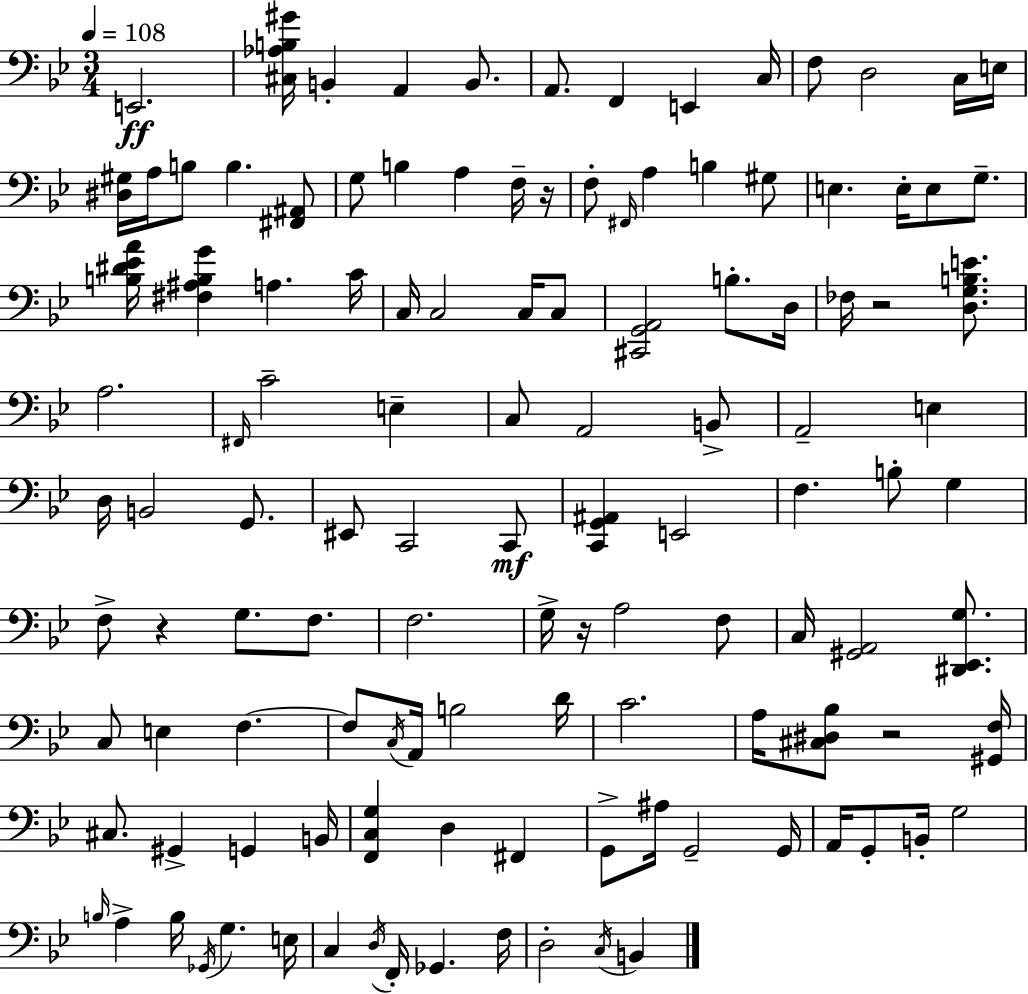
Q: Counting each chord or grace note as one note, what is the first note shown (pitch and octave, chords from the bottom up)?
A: E2